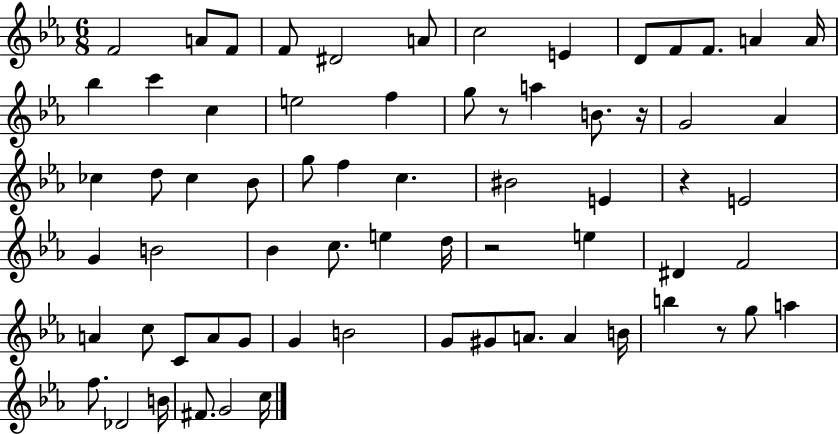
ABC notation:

X:1
T:
M:6/8
L:1/8
K:Eb
F4 =A F | F ^D4 =A | c4 =E2 | D F F3/2 =A2 =A/2 |
b2 c'2 c2 | =e4 f2 | g z =a2 =B3/2 z/2 | G4 A2 |
_c2 d _c2 B | g f2 c3 | ^B4 =E2 | z2 =E4 |
G2 =B4 | B2 c3/2 =e2 d/2 | z4 =e2 | ^D2 F4 |
=A2 c C =A G | G2 =B4 | G ^G =A3/2 =A2 =B/2 | =b2 z g =a2 |
f3/2 _D4 =B/2 | ^F3/2 G4 c/2 |]